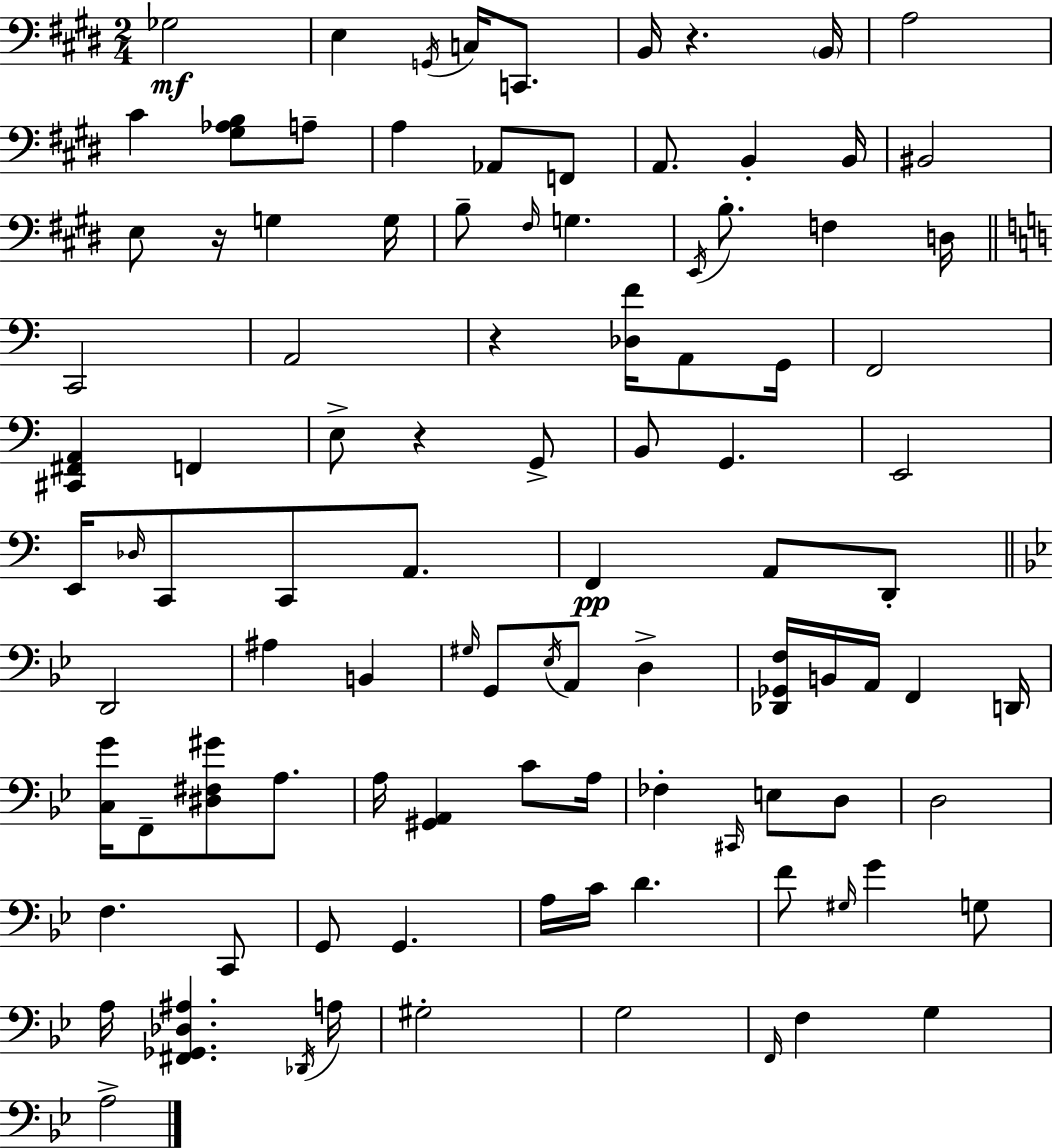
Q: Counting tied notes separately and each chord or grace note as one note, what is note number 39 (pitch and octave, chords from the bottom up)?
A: B2